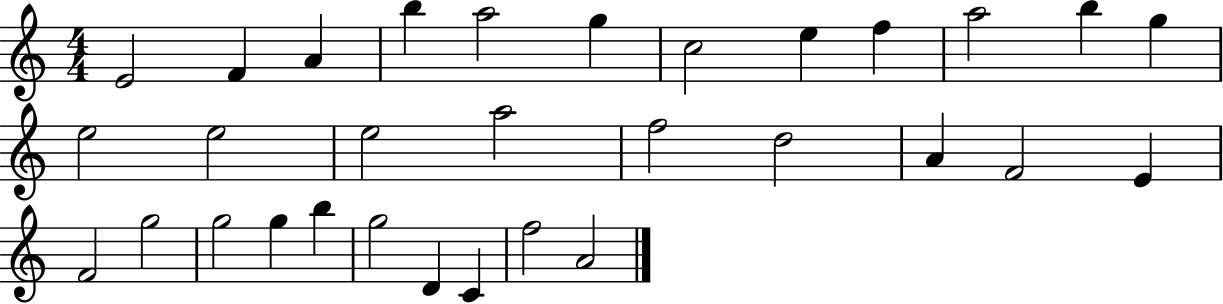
X:1
T:
M:4/4
L:1/8
K:C
E4 F2 A2 | b2 a4 g2 | c4 e2 f2 | a4 b2 g2 |
e4 e4 | e4 a4 | f4 d4 | A2 F4 E2 |
F4 g4 | g4 g2 b2 | g4 D2 C2 | f4 A4 |]